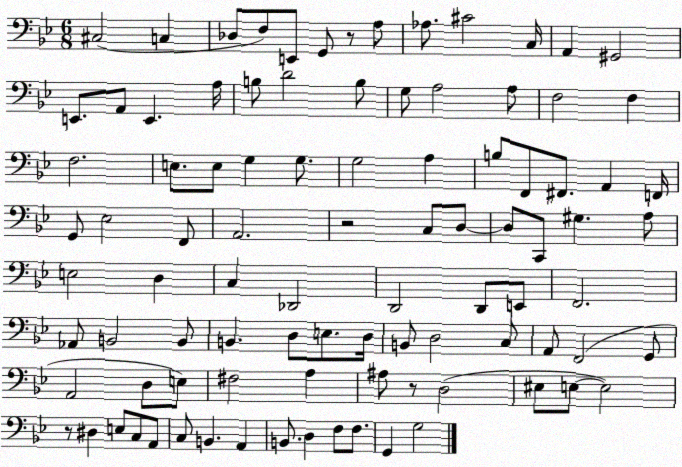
X:1
T:
M:6/8
L:1/8
K:Bb clef=bass
(^C,4 =C,2 | _D, F,) =E,, G,, z A, | _A,3/2 ^C4 =C,/2 | A,,2 ^G,,4 |
=E,,3/2 A,, =E,,3 A,/2 | =B, D4 =B, | G, A,4 A, | F,4 F,2 |
F,6 | =E,3/2 =E, G,2 G,3/2 | G,4 A,2 | =B, F,, ^F,,3/2 A,,2 =F,,/2 |
G,, E,4 F,, | A,,6 | z4 C, D,- | D, C,, ^G,3 A, |
=E,4 D,2 | C,2 _D,,4 | D,,4 D,, =E,, | F,,6 |
_A,, =B,,4 =B,, | =B,,3 D, =E,3/2 D,/2 | =B,, D,4 C, | A,, (F,,4 G,, |
A,,4 D, =E,) | ^F,4 A,2 | ^A, z (D,4 | ^E, =E,- =E,4) |
z ^D,2 =E, C, A,, | C, =B,,3 A,,2 | =B,,3/2 D,2 F, F,3/2 | G,,2 G,4 |]